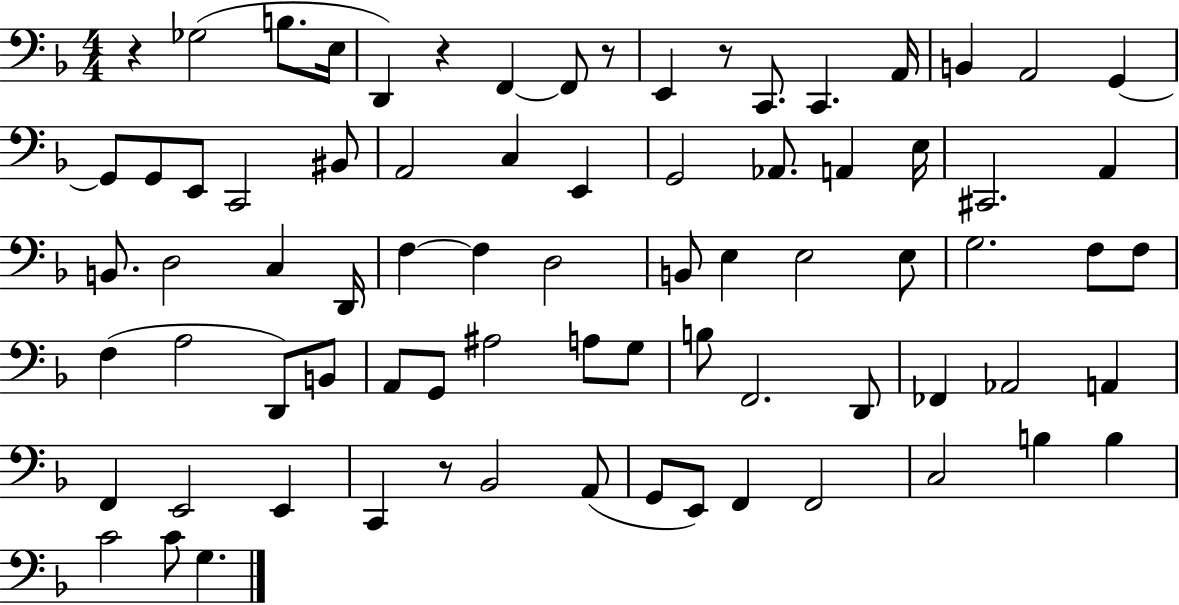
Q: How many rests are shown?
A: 5